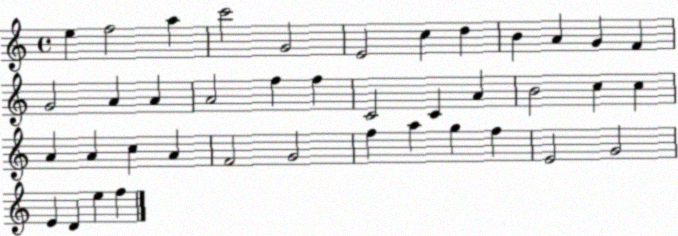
X:1
T:
M:C
L:1/8
K:C
e2 f4 a2 | c'4 G4 | E4 c2 d2 | B2 A2 G2 F2 |
G4 A2 A2 | A4 f2 f2 | C4 C2 A2 | B4 c2 c2 |
A2 A2 c2 A2 | F4 G4 | f2 a2 g2 f2 | E4 G4 |
E2 D2 e2 f2 |]